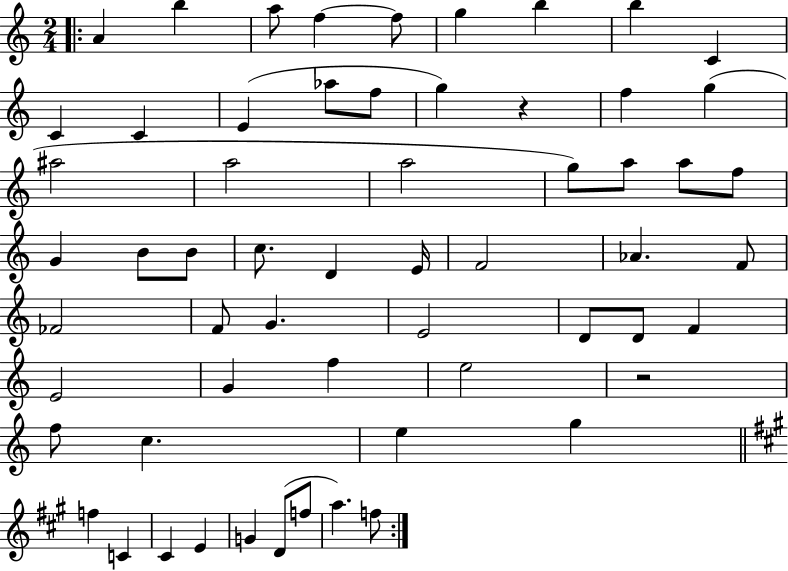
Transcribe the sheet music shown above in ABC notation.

X:1
T:
M:2/4
L:1/8
K:C
|: A2 b2 | a f2- f | g2 b2 | b2 C2 |
C2 C2 | (E2 _a f | g2) z2 | f2 (g2 |
^a4 | a4 | a4 | g) a a f |
G2 B B | c3/2 D2 E/2 | F4 | _A3 F |
_F4 | F G3 | E4 | D D F2 |
E4 | G2 f2 | e4 | z4 |
f c3 | e2 g2 ||
K:A
=f2 =C2 | C2 E2 | =G2 (D =f | a3) =f :|